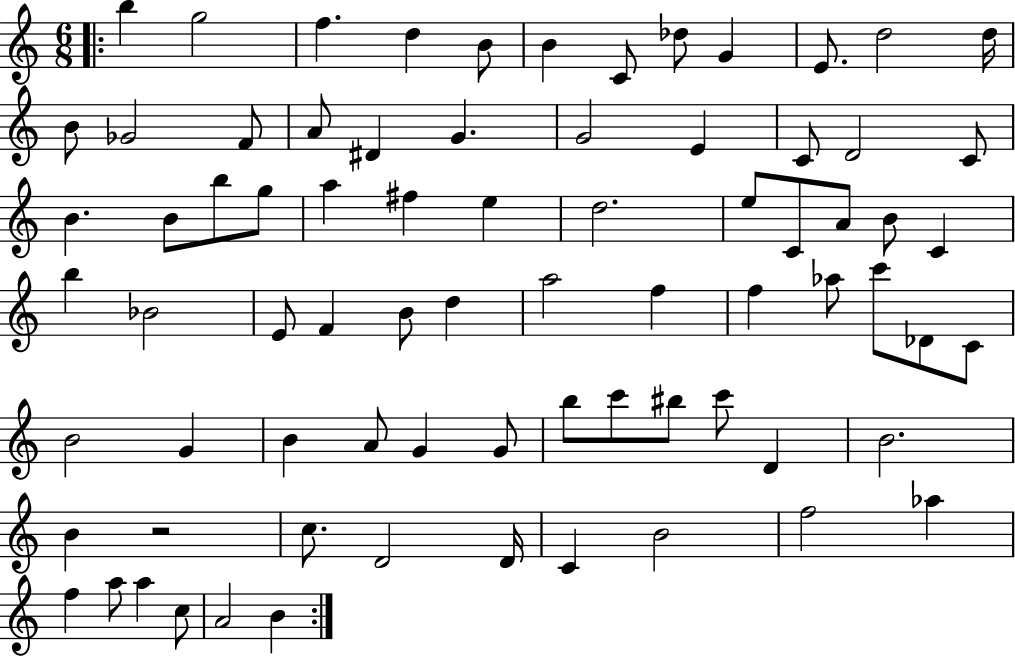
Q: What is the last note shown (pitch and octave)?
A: B4